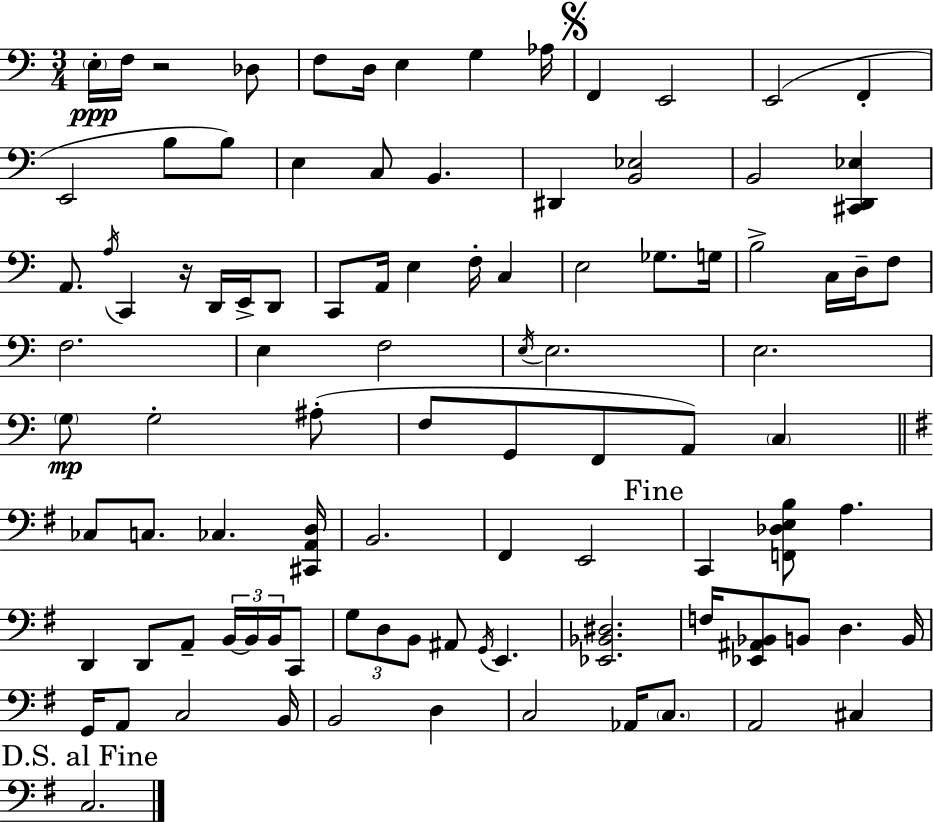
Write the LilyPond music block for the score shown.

{
  \clef bass
  \numericTimeSignature
  \time 3/4
  \key c \major
  \parenthesize e16-.\ppp f16 r2 des8 | f8 d16 e4 g4 aes16 | \mark \markup { \musicglyph "scripts.segno" } f,4 e,2 | e,2( f,4-. | \break e,2 b8 b8) | e4 c8 b,4. | dis,4 <b, ees>2 | b,2 <cis, d, ees>4 | \break a,8. \acciaccatura { a16 } c,4 r16 d,16 e,16-> d,8 | c,8 a,16 e4 f16-. c4 | e2 ges8. g16 | b2-> c16 d16-- f8 | \break f2. | e4 f2 | \acciaccatura { e16 } e2. | e2. | \break \parenthesize g8\mp g2-. ais8-.( | f8 g,8 f,8 a,8) \parenthesize c4 | \bar "||" \break \key g \major ces8 c8. ces4. <cis, a, d>16 | b,2. | fis,4 e,2 | \once \override Score.RehearsalMark.break-visibility = #begin-of-line-invisible \once \override Score.RehearsalMark.self-alignment-X = #RIGHT \mark "Fine" c,4 <f, des e b>8 a4. | \break d,4 d,8 a,8-- \tuplet 3/2 { b,16~ b,16 b,16 } c,8 | \tuplet 3/2 { g8 d8 b,8 } ais,8 \acciaccatura { g,16 } e,4. | <ees, bes, dis>2. | f16 <ees, ais, bes,>8 b,8 d4. b,16 | \break g,16 a,8 c2 b,16 | b,2 d4 | c2 aes,16 \parenthesize c8. | a,2 cis4 | \break c2. | \once \override Score.RehearsalMark.break-visibility = #begin-of-line-invisible \once \override Score.RehearsalMark.self-alignment-X = #RIGHT \mark "D.S. al Fine" \bar "|."
}